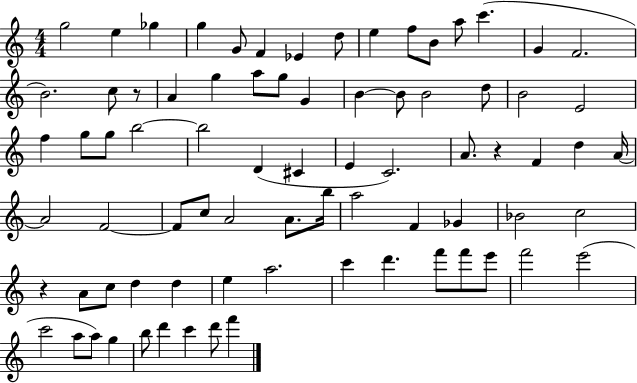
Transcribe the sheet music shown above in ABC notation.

X:1
T:
M:4/4
L:1/8
K:C
g4 e2 _g2 | g2 G F2 _E2 d | e2 f B a (c'3 | G2 F6 |
B6) c z | A2 g2 a g G2 | B2- B B4 d | B4 E4 |
f2 g g b4- | b4 (D2 ^C2 | E2 C6) | A3/2 z2 F2 d2 A/2- |
A4 F4- | F c A4 A3/2 b/2 | a4 F2 _G2 | _B4 c4 |
z2 A c d2 d2 | e2 a6 | c'2 d'3 f' f' e' | f'4 (e'4 |
c'4 a a) g2 | b d'2 c'2 d' f'2 |]